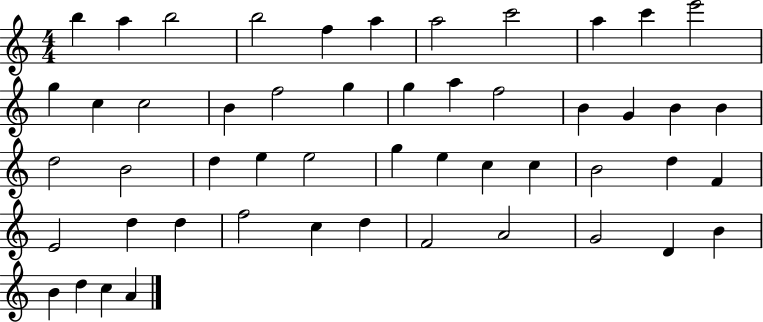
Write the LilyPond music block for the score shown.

{
  \clef treble
  \numericTimeSignature
  \time 4/4
  \key c \major
  b''4 a''4 b''2 | b''2 f''4 a''4 | a''2 c'''2 | a''4 c'''4 e'''2 | \break g''4 c''4 c''2 | b'4 f''2 g''4 | g''4 a''4 f''2 | b'4 g'4 b'4 b'4 | \break d''2 b'2 | d''4 e''4 e''2 | g''4 e''4 c''4 c''4 | b'2 d''4 f'4 | \break e'2 d''4 d''4 | f''2 c''4 d''4 | f'2 a'2 | g'2 d'4 b'4 | \break b'4 d''4 c''4 a'4 | \bar "|."
}